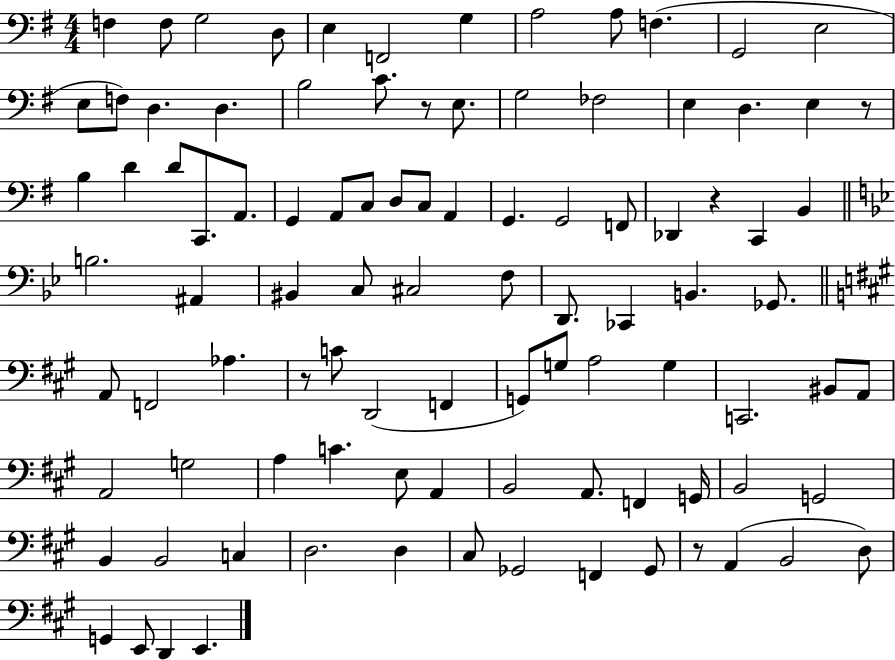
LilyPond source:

{
  \clef bass
  \numericTimeSignature
  \time 4/4
  \key g \major
  f4 f8 g2 d8 | e4 f,2 g4 | a2 a8 f4.( | g,2 e2 | \break e8 f8) d4. d4. | b2 c'8. r8 e8. | g2 fes2 | e4 d4. e4 r8 | \break b4 d'4 d'8 c,8. a,8. | g,4 a,8 c8 d8 c8 a,4 | g,4. g,2 f,8 | des,4 r4 c,4 b,4 | \break \bar "||" \break \key bes \major b2. ais,4 | bis,4 c8 cis2 f8 | d,8. ces,4 b,4. ges,8. | \bar "||" \break \key a \major a,8 f,2 aes4. | r8 c'8 d,2( f,4 | g,8) g8 a2 g4 | c,2. bis,8 a,8 | \break a,2 g2 | a4 c'4. e8 a,4 | b,2 a,8. f,4 g,16 | b,2 g,2 | \break b,4 b,2 c4 | d2. d4 | cis8 ges,2 f,4 ges,8 | r8 a,4( b,2 d8) | \break g,4 e,8 d,4 e,4. | \bar "|."
}